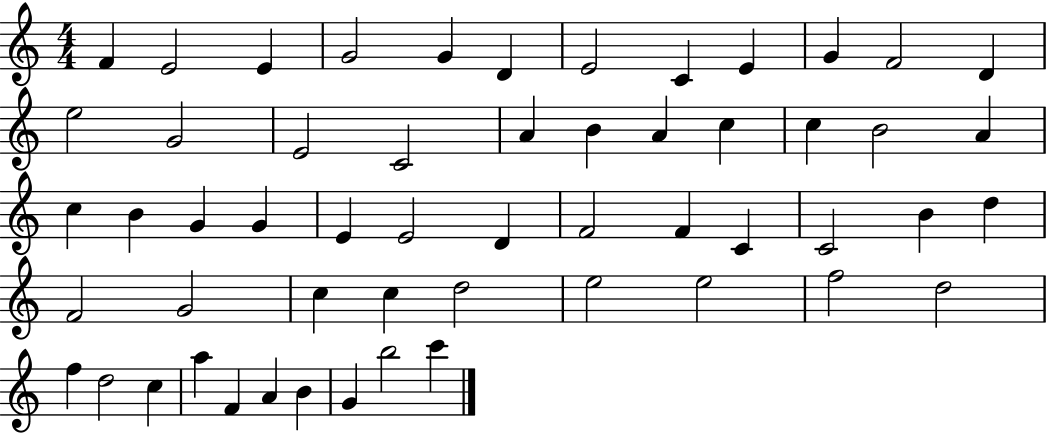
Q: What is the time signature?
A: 4/4